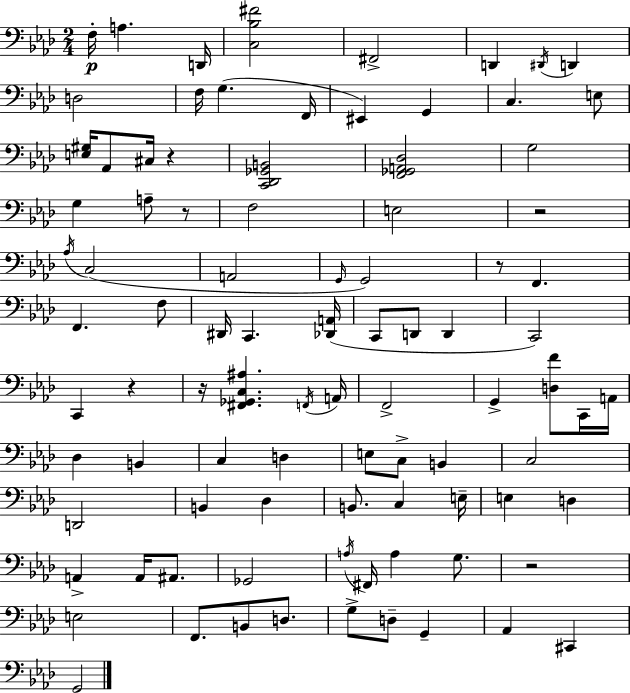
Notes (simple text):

F3/s A3/q. D2/s [C3,Bb3,F#4]/h F#2/h D2/q {D#2/s} D2/q D3/h F3/s G3/q. F2/s E#2/q G2/q C3/q. E3/e [E3,G#3]/s Ab2/e C#3/s R/q [C2,Db2,Gb2,B2]/h [F2,Gb2,A2,Db3]/h G3/h G3/q A3/e R/e F3/h E3/h R/h {Ab3/s} C3/h A2/h {G2/s} G2/h R/e F2/q. F2/q. F3/e D#2/s C2/q. [Db2,A2]/s C2/e D2/e D2/q C2/h C2/q R/q R/s [F#2,Gb2,C3,A#3]/q. {F2/s} A2/s F2/h G2/q [D3,F4]/e C2/s A2/s Db3/q B2/q C3/q D3/q E3/e C3/e B2/q C3/h D2/h B2/q Db3/q B2/e. C3/q E3/s E3/q D3/q A2/q A2/s A#2/e. Gb2/h {A3/s} F#2/s A3/q G3/e. R/h E3/h F2/e. B2/e D3/e. G3/e D3/e G2/q Ab2/q C#2/q G2/h